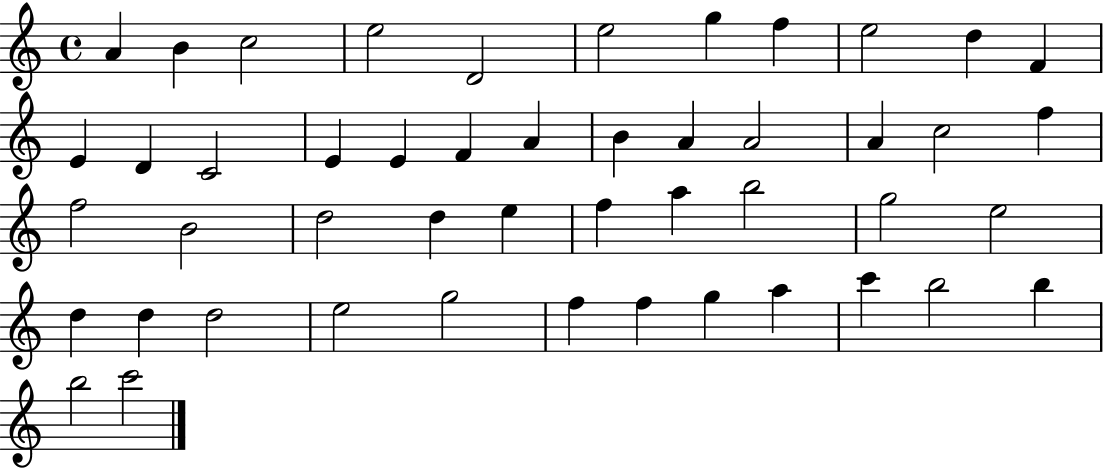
A4/q B4/q C5/h E5/h D4/h E5/h G5/q F5/q E5/h D5/q F4/q E4/q D4/q C4/h E4/q E4/q F4/q A4/q B4/q A4/q A4/h A4/q C5/h F5/q F5/h B4/h D5/h D5/q E5/q F5/q A5/q B5/h G5/h E5/h D5/q D5/q D5/h E5/h G5/h F5/q F5/q G5/q A5/q C6/q B5/h B5/q B5/h C6/h